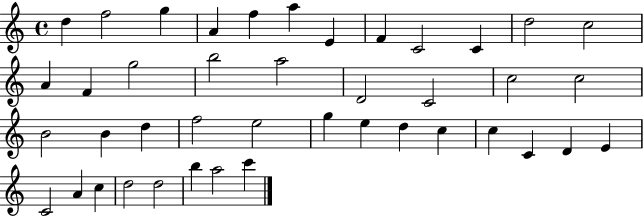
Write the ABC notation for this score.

X:1
T:
M:C
L:1/8
K:C
d2 f4 g2 | A2 f2 a2 E2 | F2 C4 C2 | d4 c4 |
A2 F2 g4 | b4 a4 | D4 C4 | c4 c4 |
B4 B2 d2 | f4 e4 | g2 e2 d2 c2 | c2 C2 D2 E2 |
C4 A2 c2 | d4 d4 | b2 a4 c'2 |]